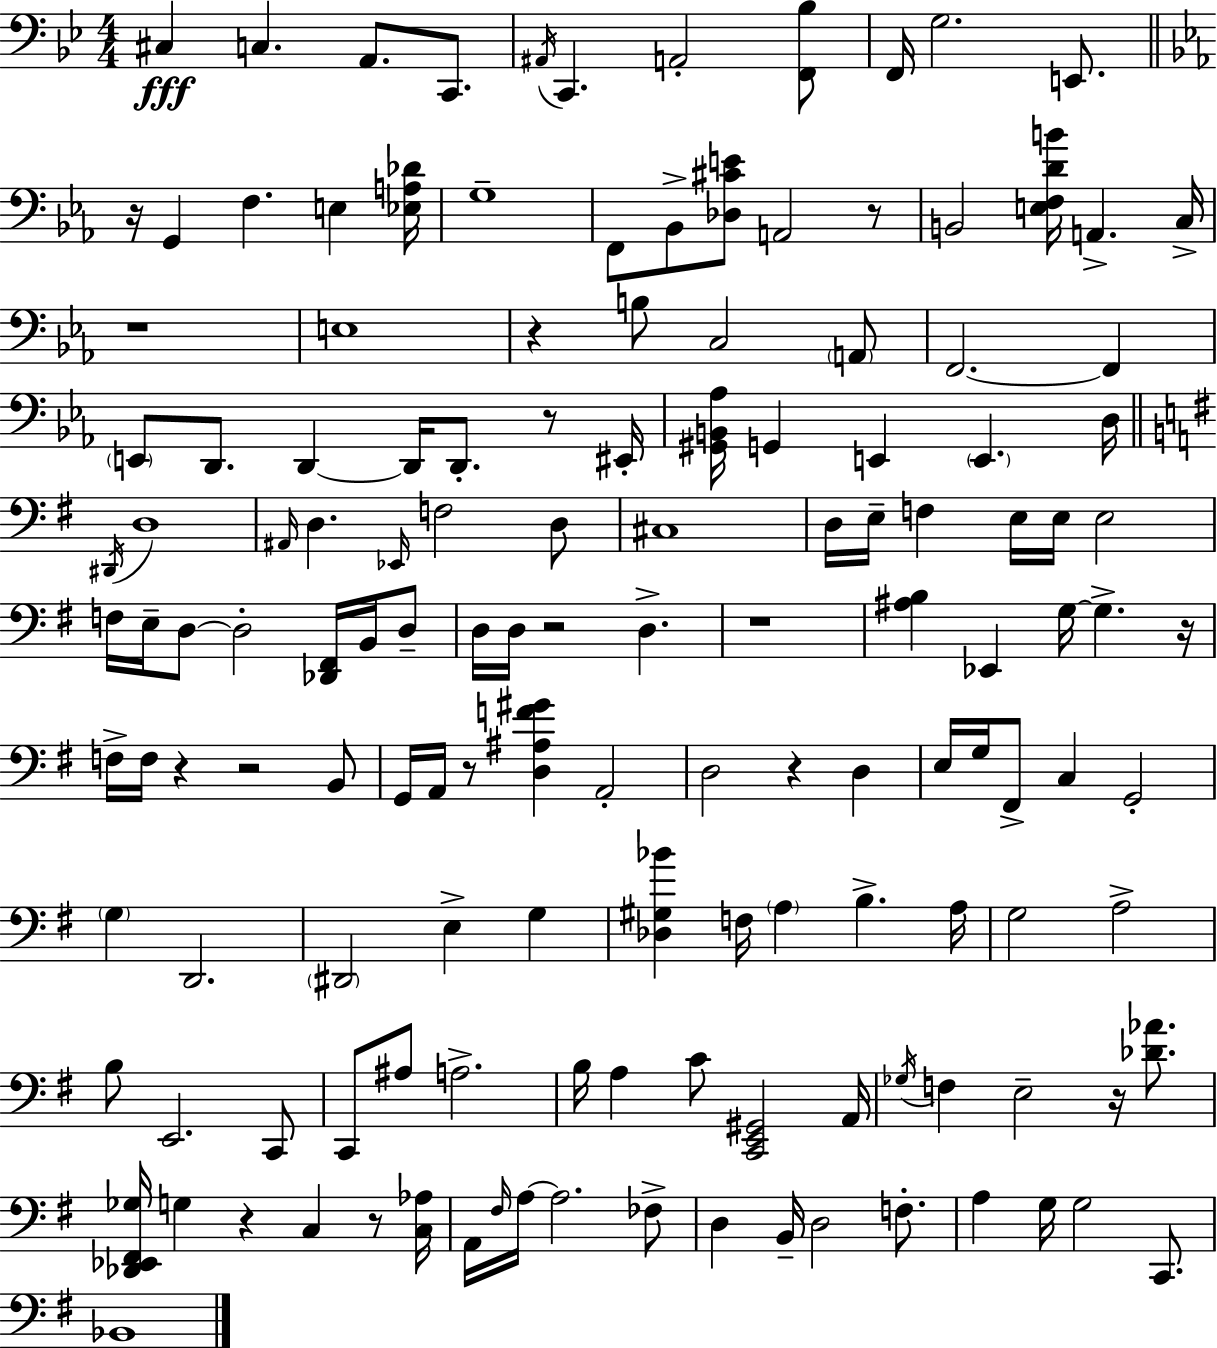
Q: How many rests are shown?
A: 15